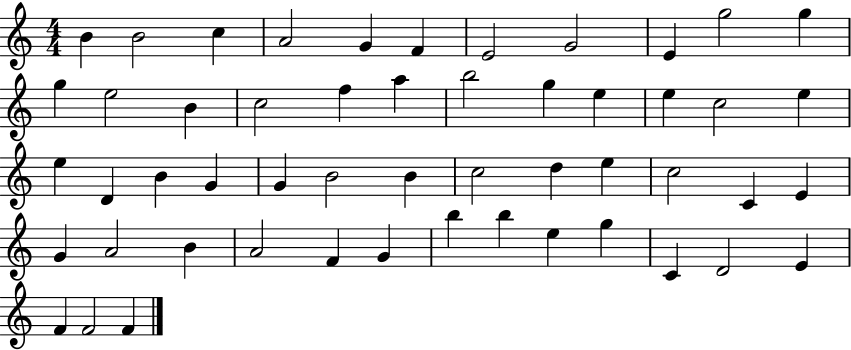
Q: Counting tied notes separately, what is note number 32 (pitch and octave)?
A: D5